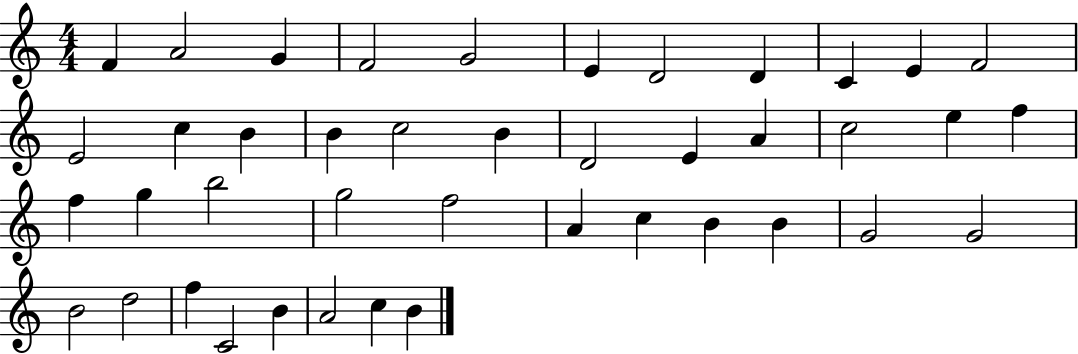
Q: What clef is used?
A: treble